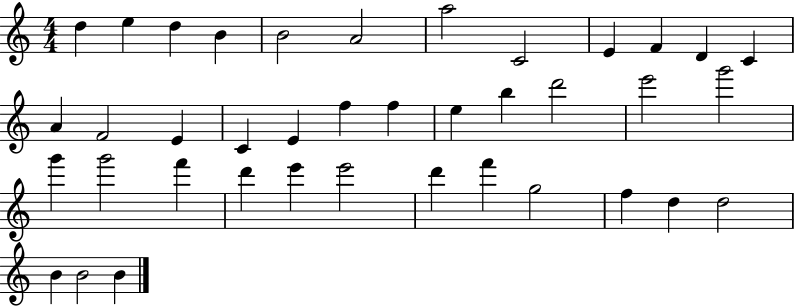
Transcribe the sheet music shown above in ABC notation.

X:1
T:
M:4/4
L:1/8
K:C
d2 e2 d2 B2 | B4 A4 | a4 C4 | E2 F2 D2 C2 |
A2 F4 E2 | C2 E2 f2 f2 | e2 b2 d'4 | e'4 g'4 |
g'2 g'4 f'2 | d'2 e'2 e'4 | d'2 f'2 g4 | f2 d2 d4 |
B2 B4 B2 |]